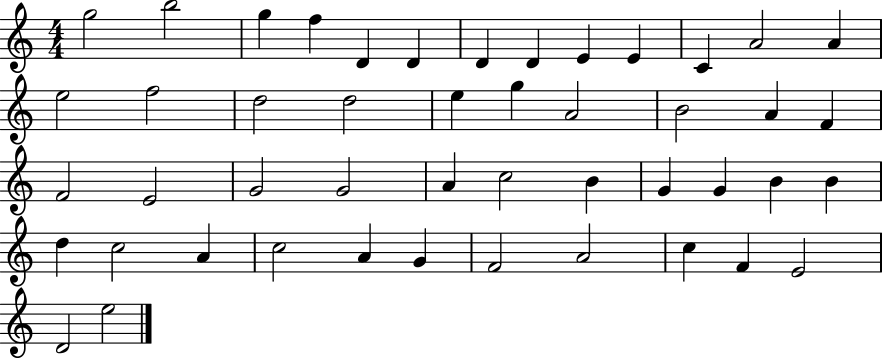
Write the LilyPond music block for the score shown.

{
  \clef treble
  \numericTimeSignature
  \time 4/4
  \key c \major
  g''2 b''2 | g''4 f''4 d'4 d'4 | d'4 d'4 e'4 e'4 | c'4 a'2 a'4 | \break e''2 f''2 | d''2 d''2 | e''4 g''4 a'2 | b'2 a'4 f'4 | \break f'2 e'2 | g'2 g'2 | a'4 c''2 b'4 | g'4 g'4 b'4 b'4 | \break d''4 c''2 a'4 | c''2 a'4 g'4 | f'2 a'2 | c''4 f'4 e'2 | \break d'2 e''2 | \bar "|."
}